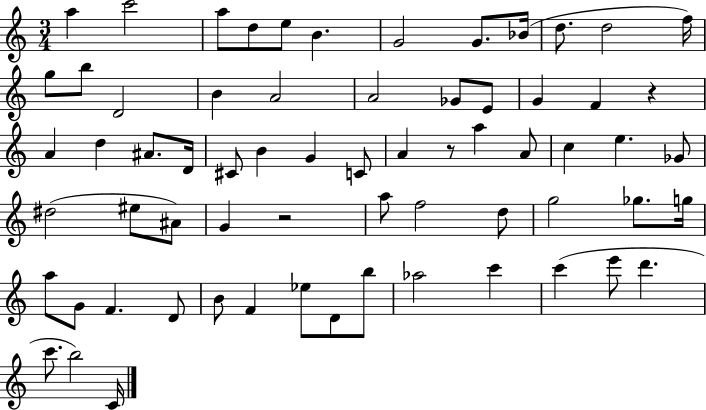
{
  \clef treble
  \numericTimeSignature
  \time 3/4
  \key c \major
  a''4 c'''2 | a''8 d''8 e''8 b'4. | g'2 g'8. bes'16( | d''8. d''2 f''16) | \break g''8 b''8 d'2 | b'4 a'2 | a'2 ges'8 e'8 | g'4 f'4 r4 | \break a'4 d''4 ais'8. d'16 | cis'8 b'4 g'4 c'8 | a'4 r8 a''4 a'8 | c''4 e''4. ges'8 | \break dis''2( eis''8 ais'8) | g'4 r2 | a''8 f''2 d''8 | g''2 ges''8. g''16 | \break a''8 g'8 f'4. d'8 | b'8 f'4 ees''8 d'8 b''8 | aes''2 c'''4 | c'''4( e'''8 d'''4. | \break c'''8. b''2) c'16 | \bar "|."
}